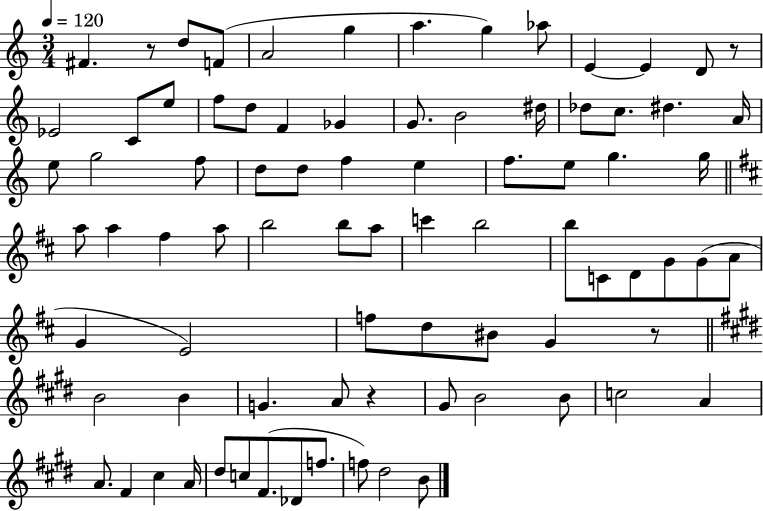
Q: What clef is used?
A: treble